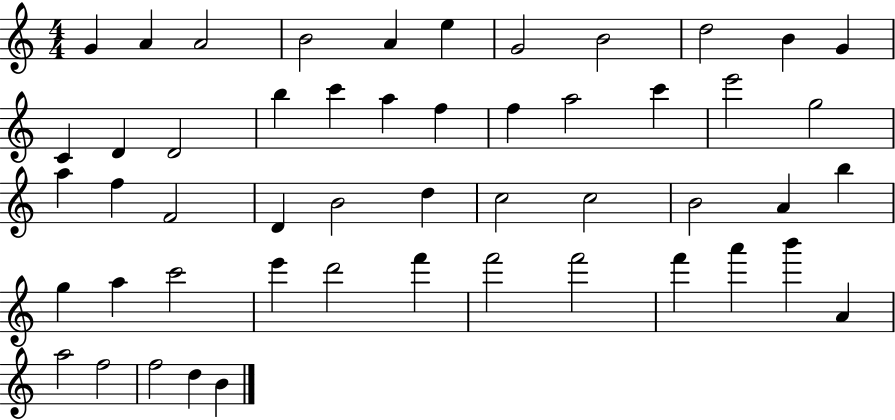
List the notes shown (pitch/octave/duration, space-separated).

G4/q A4/q A4/h B4/h A4/q E5/q G4/h B4/h D5/h B4/q G4/q C4/q D4/q D4/h B5/q C6/q A5/q F5/q F5/q A5/h C6/q E6/h G5/h A5/q F5/q F4/h D4/q B4/h D5/q C5/h C5/h B4/h A4/q B5/q G5/q A5/q C6/h E6/q D6/h F6/q F6/h F6/h F6/q A6/q B6/q A4/q A5/h F5/h F5/h D5/q B4/q